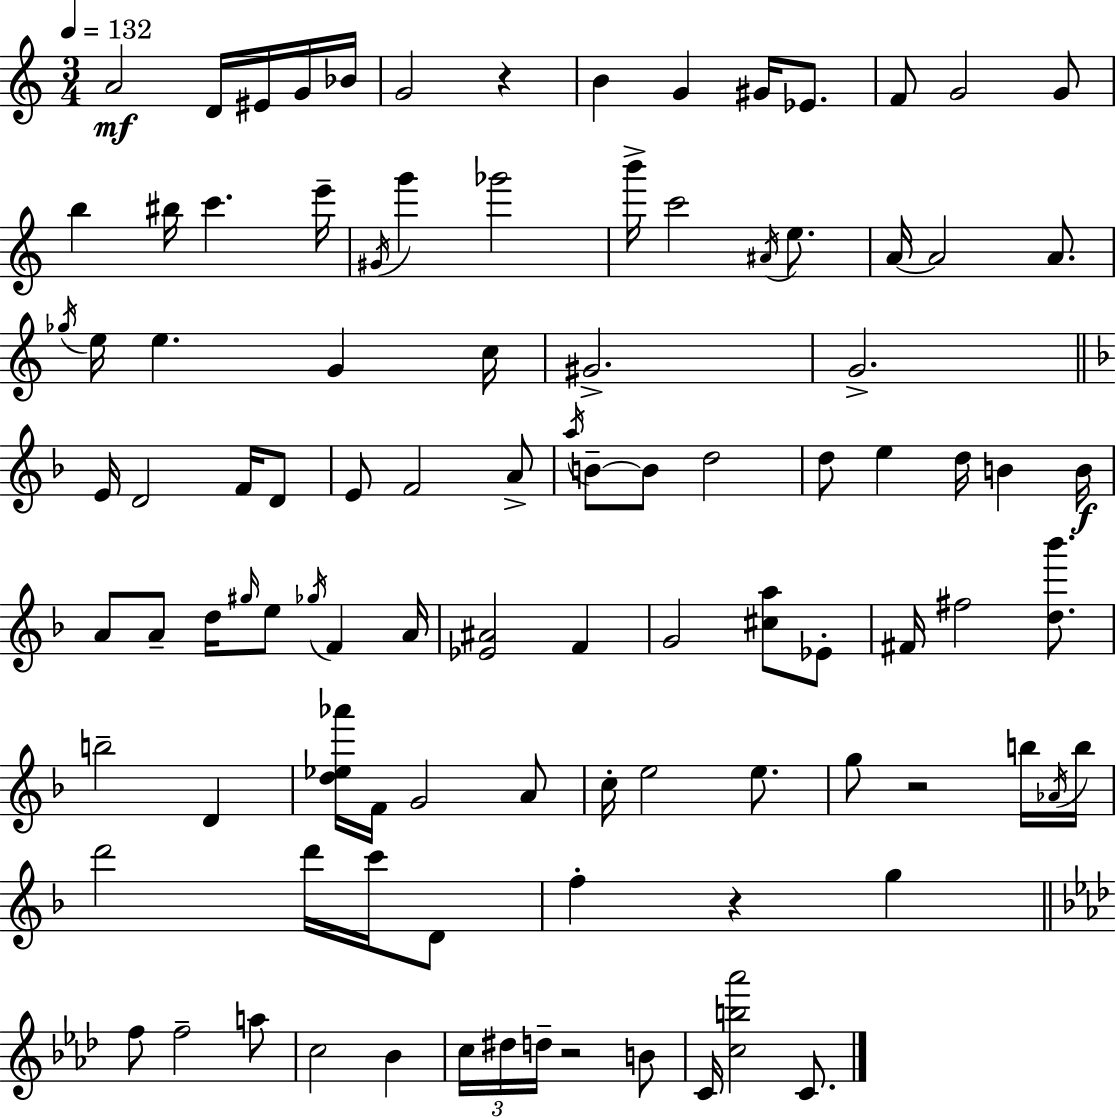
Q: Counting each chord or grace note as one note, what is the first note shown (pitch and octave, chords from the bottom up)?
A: A4